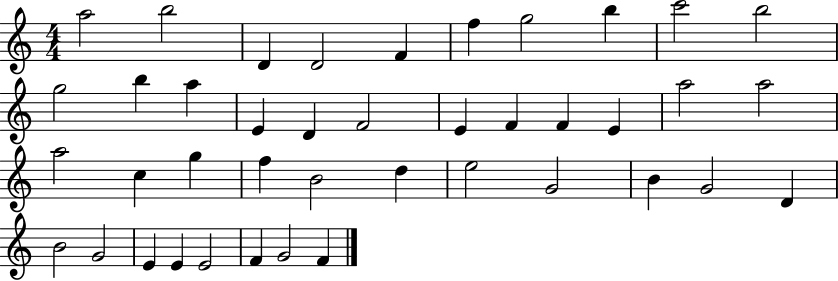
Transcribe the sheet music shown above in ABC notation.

X:1
T:
M:4/4
L:1/8
K:C
a4 b4 | D2 D4 F2 | f2 g4 b2 | c'4 b4 |
g4 b2 a2 | E2 D2 F4 | E2 F2 F2 E2 | a4 a4 |
a4 c2 g2 | f2 B4 d2 | e4 G4 | B2 G4 D2 |
B4 G4 | E2 E2 E4 | F2 G4 F2 |]